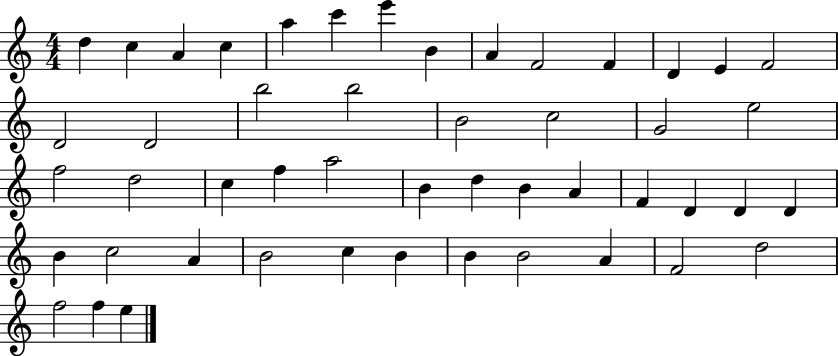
{
  \clef treble
  \numericTimeSignature
  \time 4/4
  \key c \major
  d''4 c''4 a'4 c''4 | a''4 c'''4 e'''4 b'4 | a'4 f'2 f'4 | d'4 e'4 f'2 | \break d'2 d'2 | b''2 b''2 | b'2 c''2 | g'2 e''2 | \break f''2 d''2 | c''4 f''4 a''2 | b'4 d''4 b'4 a'4 | f'4 d'4 d'4 d'4 | \break b'4 c''2 a'4 | b'2 c''4 b'4 | b'4 b'2 a'4 | f'2 d''2 | \break f''2 f''4 e''4 | \bar "|."
}